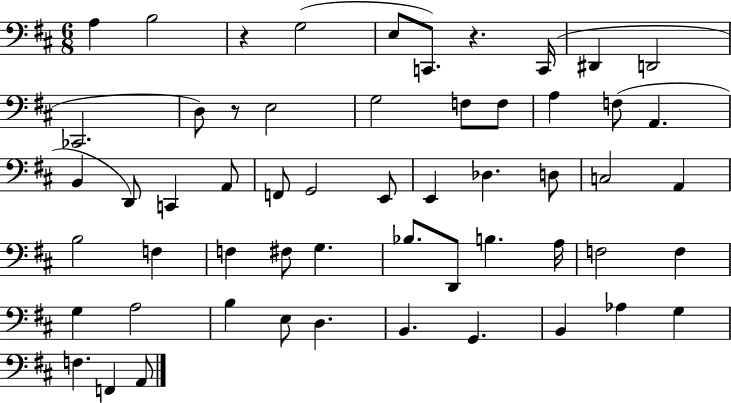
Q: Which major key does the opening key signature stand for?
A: D major